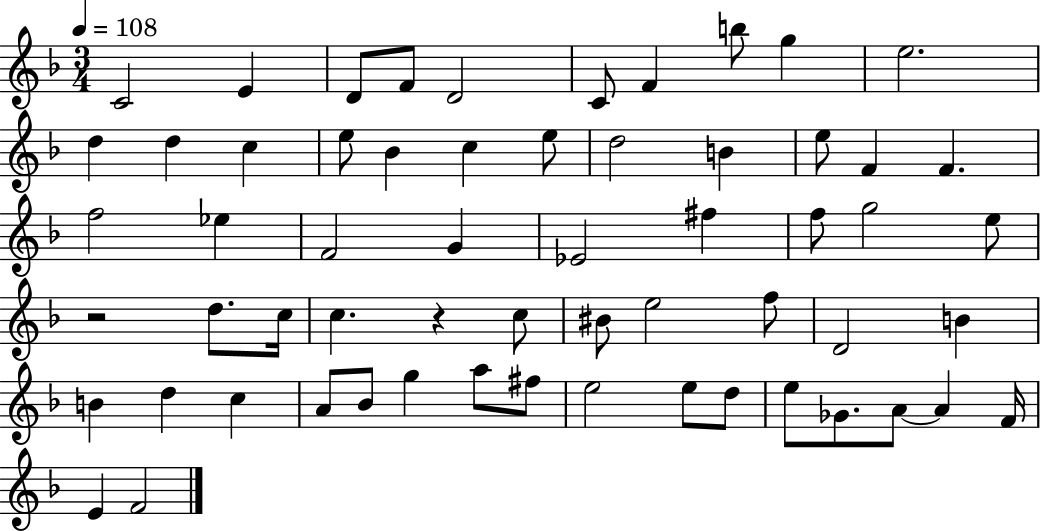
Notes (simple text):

C4/h E4/q D4/e F4/e D4/h C4/e F4/q B5/e G5/q E5/h. D5/q D5/q C5/q E5/e Bb4/q C5/q E5/e D5/h B4/q E5/e F4/q F4/q. F5/h Eb5/q F4/h G4/q Eb4/h F#5/q F5/e G5/h E5/e R/h D5/e. C5/s C5/q. R/q C5/e B#4/e E5/h F5/e D4/h B4/q B4/q D5/q C5/q A4/e Bb4/e G5/q A5/e F#5/e E5/h E5/e D5/e E5/e Gb4/e. A4/e A4/q F4/s E4/q F4/h